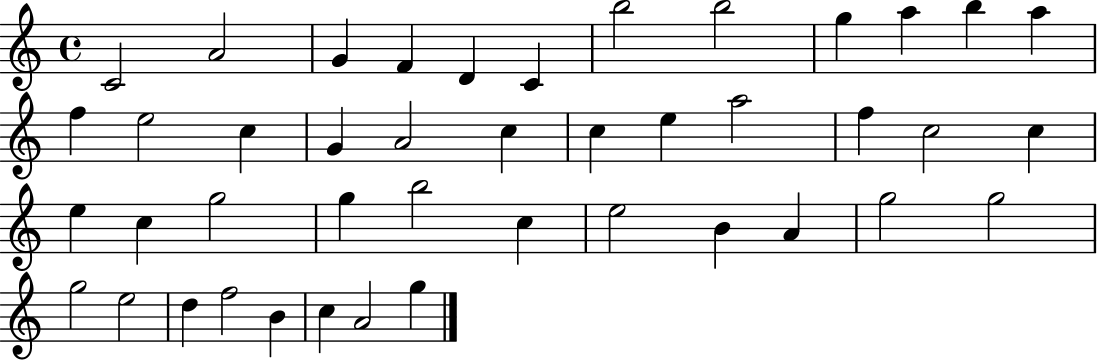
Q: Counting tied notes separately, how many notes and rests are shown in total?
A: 43